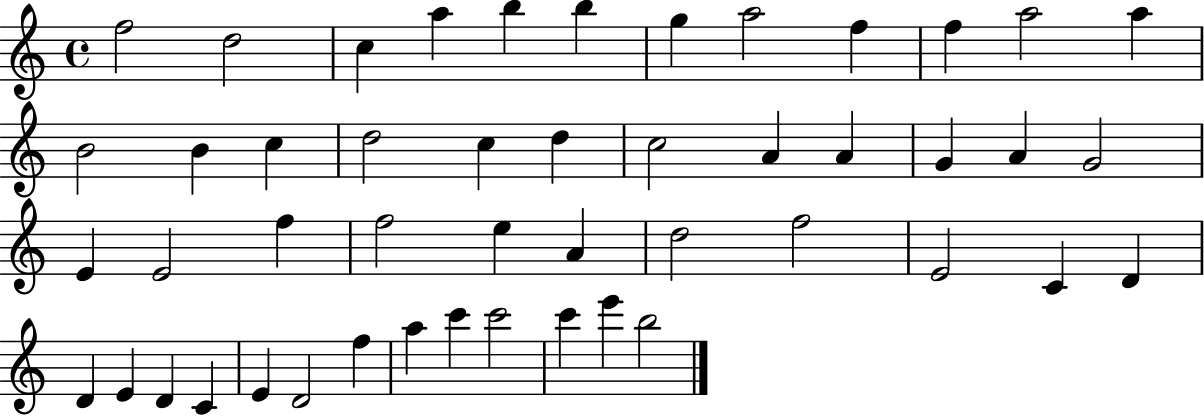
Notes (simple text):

F5/h D5/h C5/q A5/q B5/q B5/q G5/q A5/h F5/q F5/q A5/h A5/q B4/h B4/q C5/q D5/h C5/q D5/q C5/h A4/q A4/q G4/q A4/q G4/h E4/q E4/h F5/q F5/h E5/q A4/q D5/h F5/h E4/h C4/q D4/q D4/q E4/q D4/q C4/q E4/q D4/h F5/q A5/q C6/q C6/h C6/q E6/q B5/h